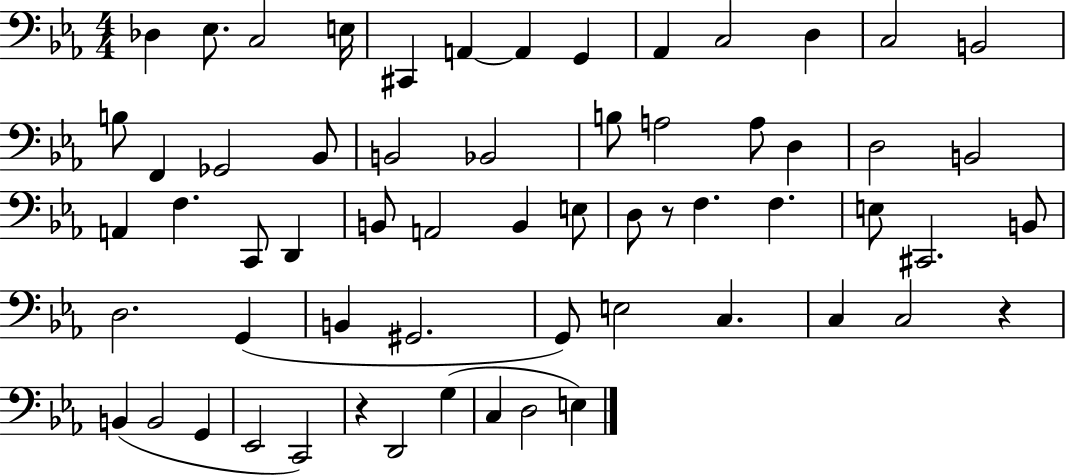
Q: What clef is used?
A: bass